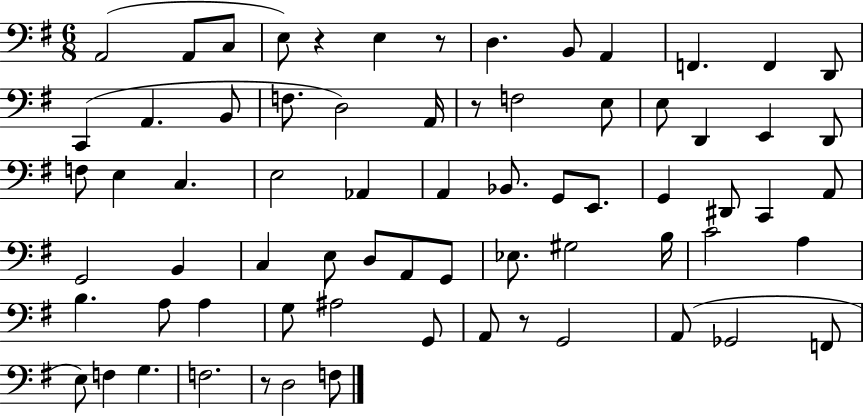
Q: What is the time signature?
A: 6/8